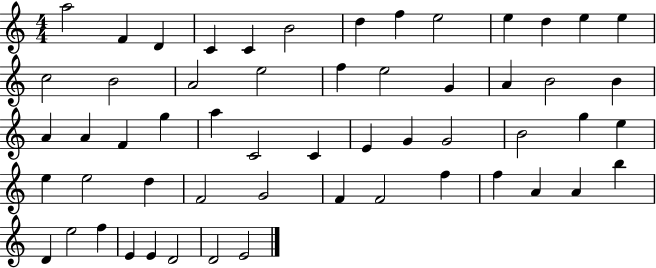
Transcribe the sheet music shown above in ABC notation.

X:1
T:
M:4/4
L:1/8
K:C
a4 F2 D2 | C2 C2 B4 | d2 f2 e4 | e2 d2 e2 e2 |
c4 B4 | A4 e4 | f2 e4 G2 | A2 B4 B2 |
A2 A2 F2 g2 | a2 C4 C2 | E2 G2 G4 | B4 g2 e2 |
e2 e4 d2 | F4 G4 | F2 F4 f2 | f2 A2 A2 b2 |
D2 e4 f2 | E2 E2 D4 | D4 E4 |]